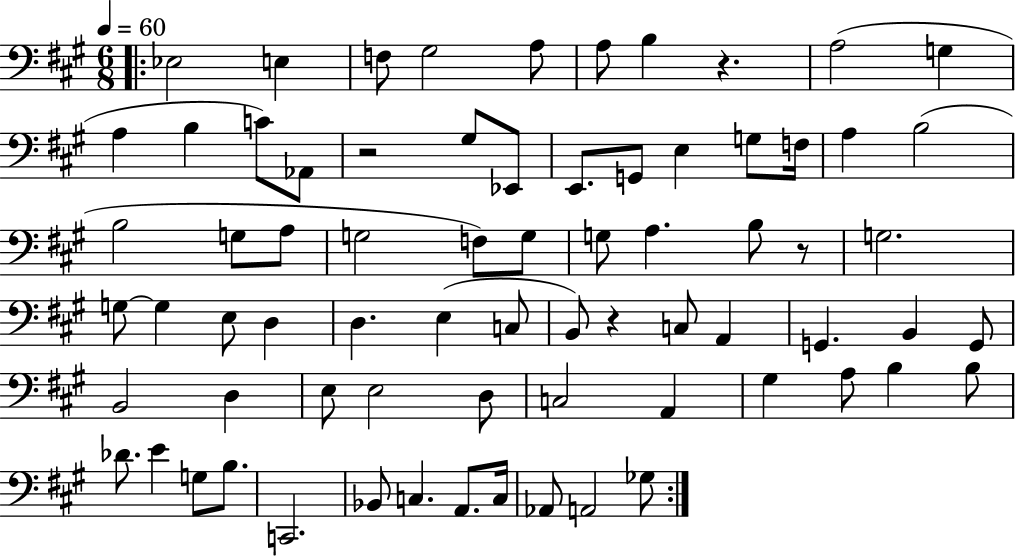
{
  \clef bass
  \numericTimeSignature
  \time 6/8
  \key a \major
  \tempo 4 = 60
  \repeat volta 2 { \bar ".|:" ees2 e4 | f8 gis2 a8 | a8 b4 r4. | a2( g4 | \break a4 b4 c'8) aes,8 | r2 gis8 ees,8 | e,8. g,8 e4 g8 f16 | a4 b2( | \break b2 g8 a8 | g2 f8) g8 | g8 a4. b8 r8 | g2. | \break g8~ g4 e8 d4 | d4. e4( c8 | b,8) r4 c8 a,4 | g,4. b,4 g,8 | \break b,2 d4 | e8 e2 d8 | c2 a,4 | gis4 a8 b4 b8 | \break des'8. e'4 g8 b8. | c,2. | bes,8 c4. a,8. c16 | aes,8 a,2 ges8 | \break }
}